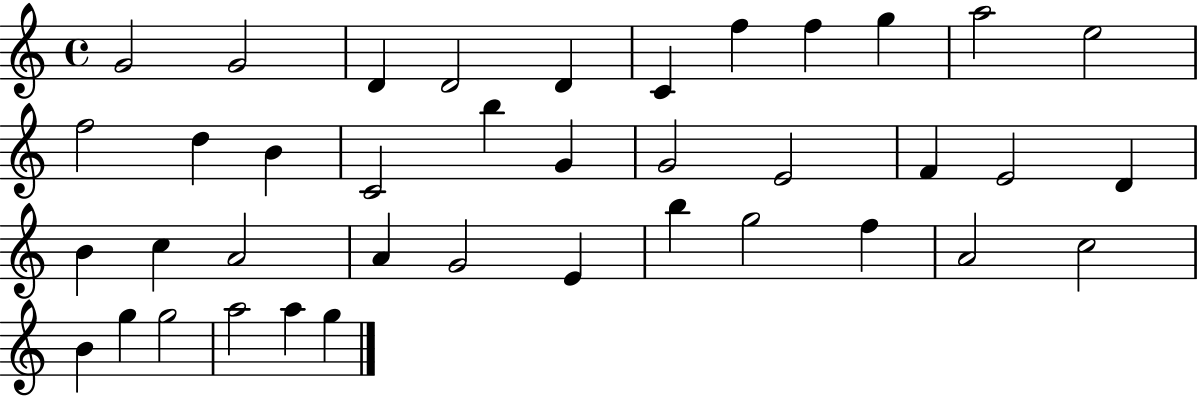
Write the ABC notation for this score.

X:1
T:
M:C
L:1/8
K:C
G4 G4 | D2 D4 D2 | C2 f2 f2 g2 | a4 e4 |
f4 d2 B2 | C4 b2 G2 | G4 E4 | F2 E4 D2 |
B2 c2 A4 | A2 G4 E2 | b2 g4 f2 | A4 c4 |
B2 g2 g4 | a4 a2 g2 |]